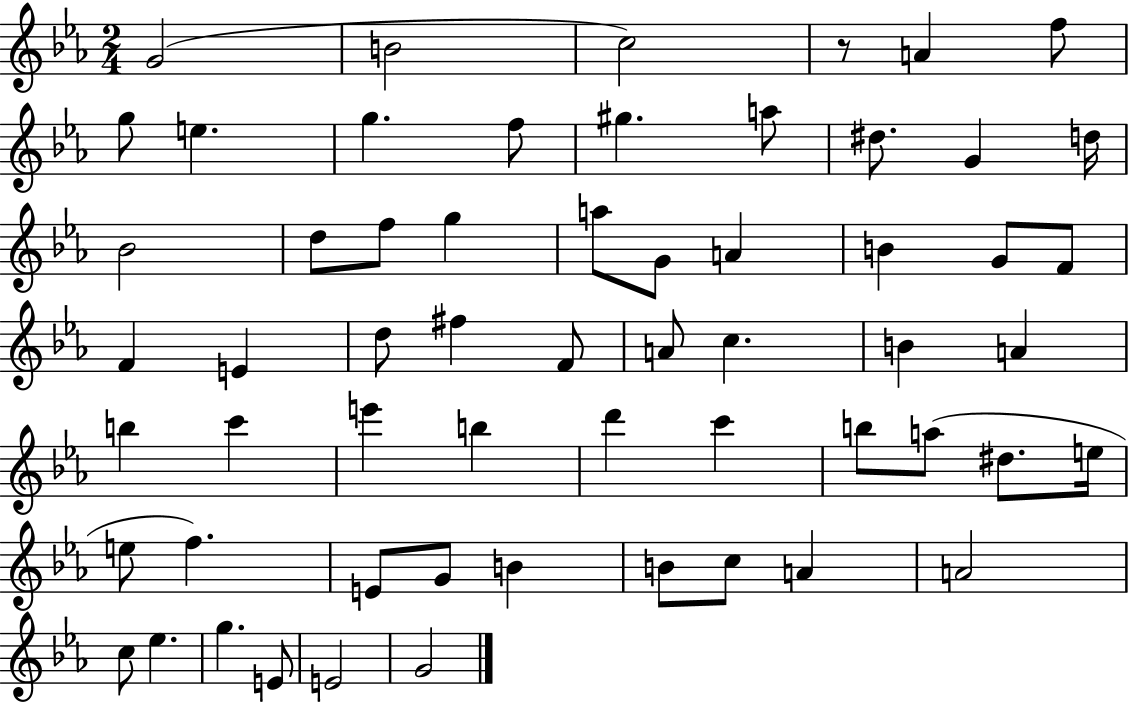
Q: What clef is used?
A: treble